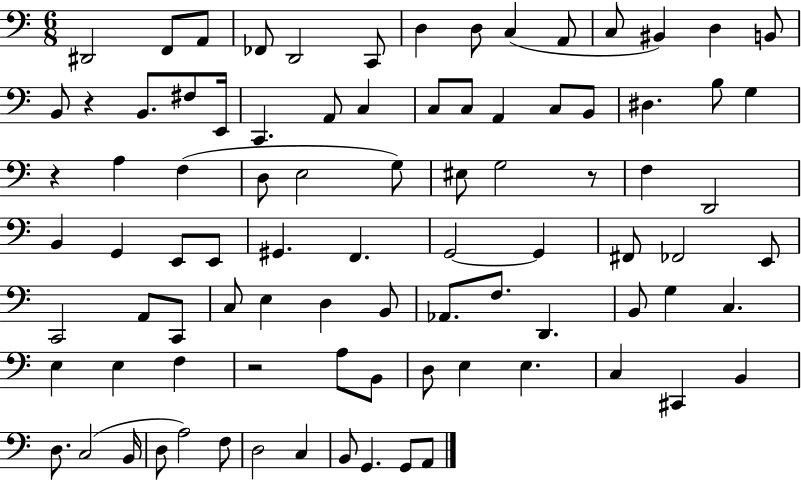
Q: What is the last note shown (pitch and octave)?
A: A2